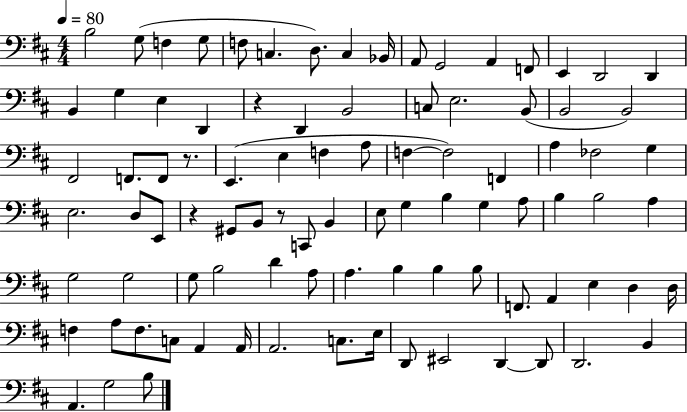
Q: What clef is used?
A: bass